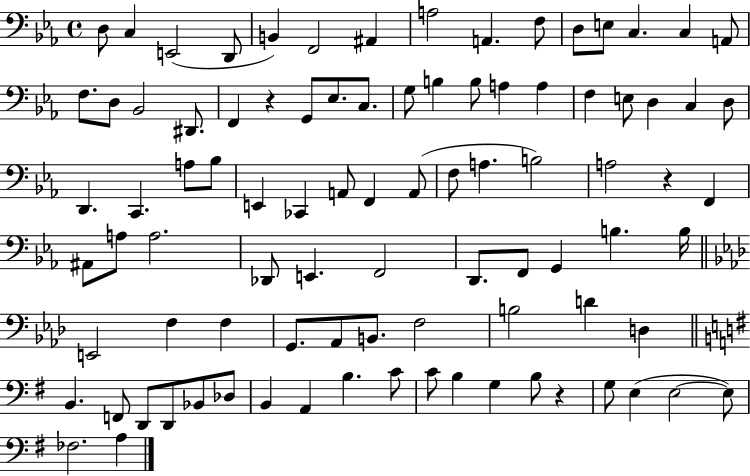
X:1
T:
M:C
L:1/8
K:Eb clef=bass
D, C,2 (=E,,4 D,, | =B,,2) F,,4 ^A,,2 | =A,4 =A,,3 F, | D, =E, C,3 C,2 =A,, |
F,3/2 D, B,,4 ^D,,3/2 | F,,2 z2 G,, E,3/2 C,3/2 | G, =B,2 =B, =A,2 =A,2 | F,2 =E, D,2 C,2 D, |
D,,3 C,,3 =A, B, | =E,,2 _C,,2 =A,, F,,2 (=A,, | F, =A,3 =B,4) | =A,4 z2 F,,2 |
^A,, =A, =A,6 | _D,, =E,,3 F,,4 | D,,3/2 F,, G,,2 =B,3 =B,/2 ||
K:Fm clef=bass
=E,,4 F,2 F,2 | G,,3/2 A,, =B,,3/2 F,4 | =B,4 =D2 =D,2 ||
K:G clef=bass
B,,3 =F,, D,, D,, _B,, _D, | B,,2 A,,2 B,3 C | C B,2 G,2 B, z2 | G, (E,2 E,4- E,) |
_F,6 A,2 |]